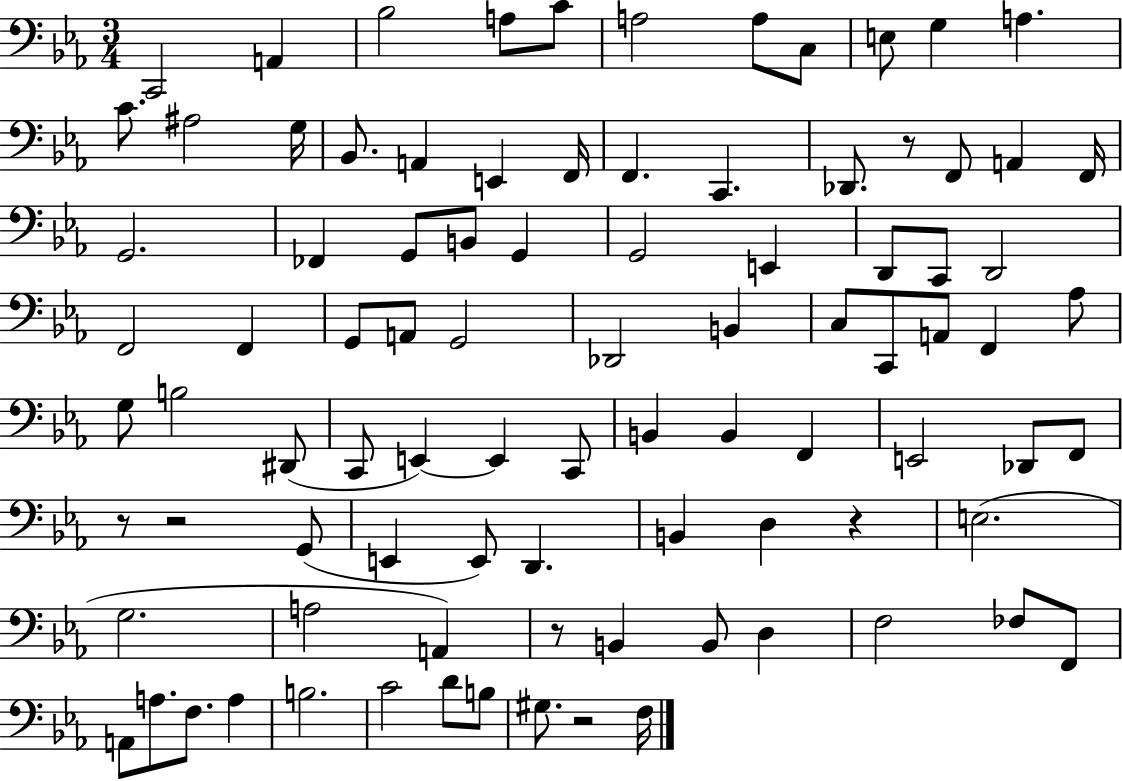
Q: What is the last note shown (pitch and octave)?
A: F3